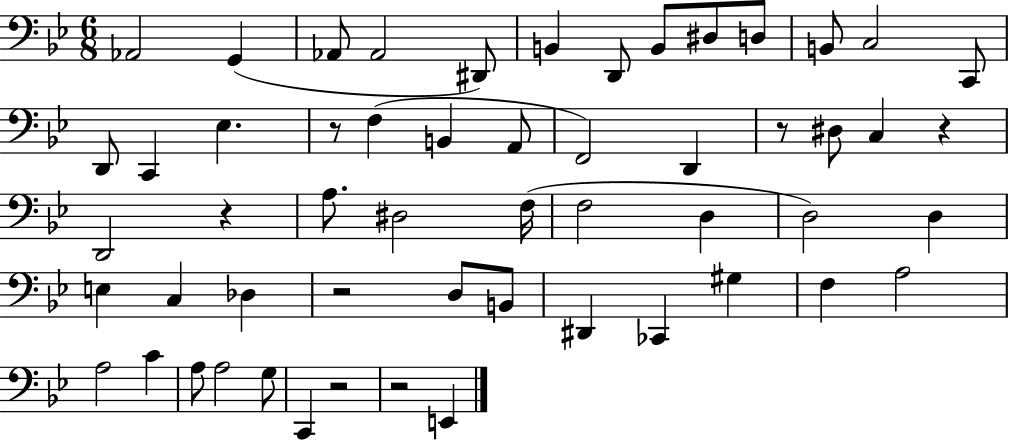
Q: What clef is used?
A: bass